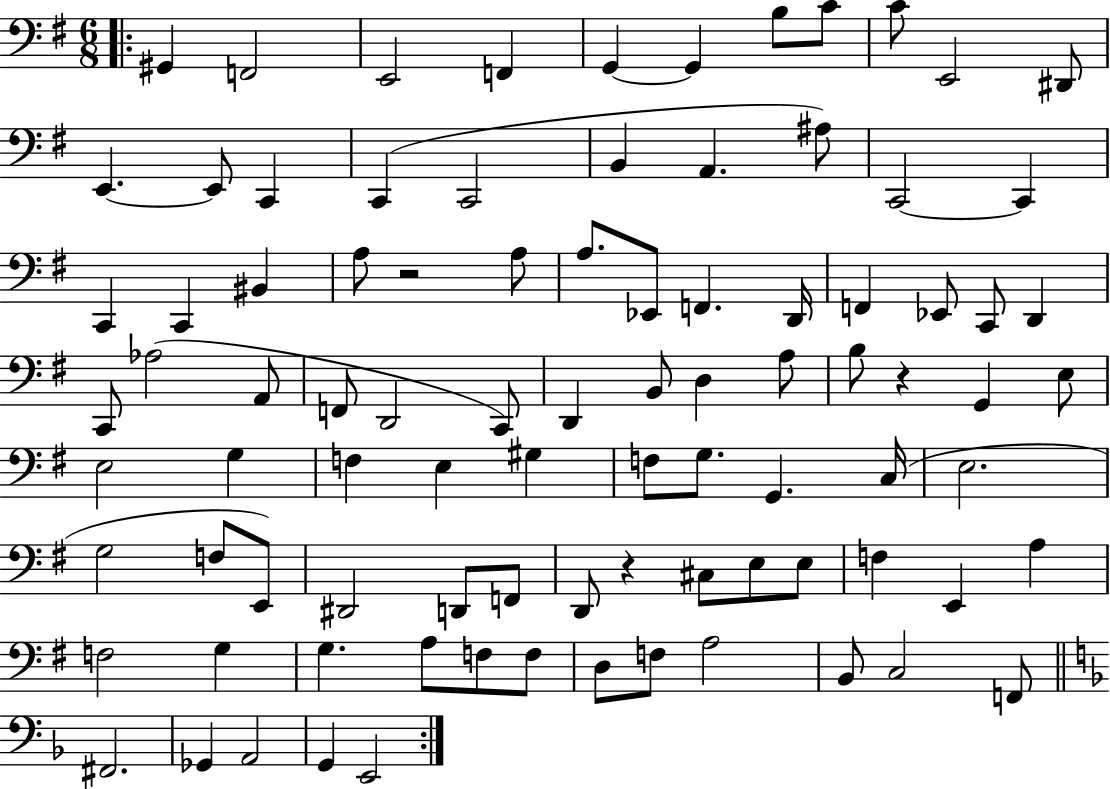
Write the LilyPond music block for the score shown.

{
  \clef bass
  \numericTimeSignature
  \time 6/8
  \key g \major
  \repeat volta 2 { \bar ".|:" gis,4 f,2 | e,2 f,4 | g,4~ g,4 b8 c'8 | c'8 e,2 dis,8 | \break e,4.~ e,8 c,4 | c,4( c,2 | b,4 a,4. ais8) | c,2~ c,4 | \break c,4 c,4 bis,4 | a8 r2 a8 | a8. ees,8 f,4. d,16 | f,4 ees,8 c,8 d,4 | \break c,8 aes2( a,8 | f,8 d,2 c,8) | d,4 b,8 d4 a8 | b8 r4 g,4 e8 | \break e2 g4 | f4 e4 gis4 | f8 g8. g,4. c16( | e2. | \break g2 f8 e,8) | dis,2 d,8 f,8 | d,8 r4 cis8 e8 e8 | f4 e,4 a4 | \break f2 g4 | g4. a8 f8 f8 | d8 f8 a2 | b,8 c2 f,8 | \break \bar "||" \break \key d \minor fis,2. | ges,4 a,2 | g,4 e,2 | }
}